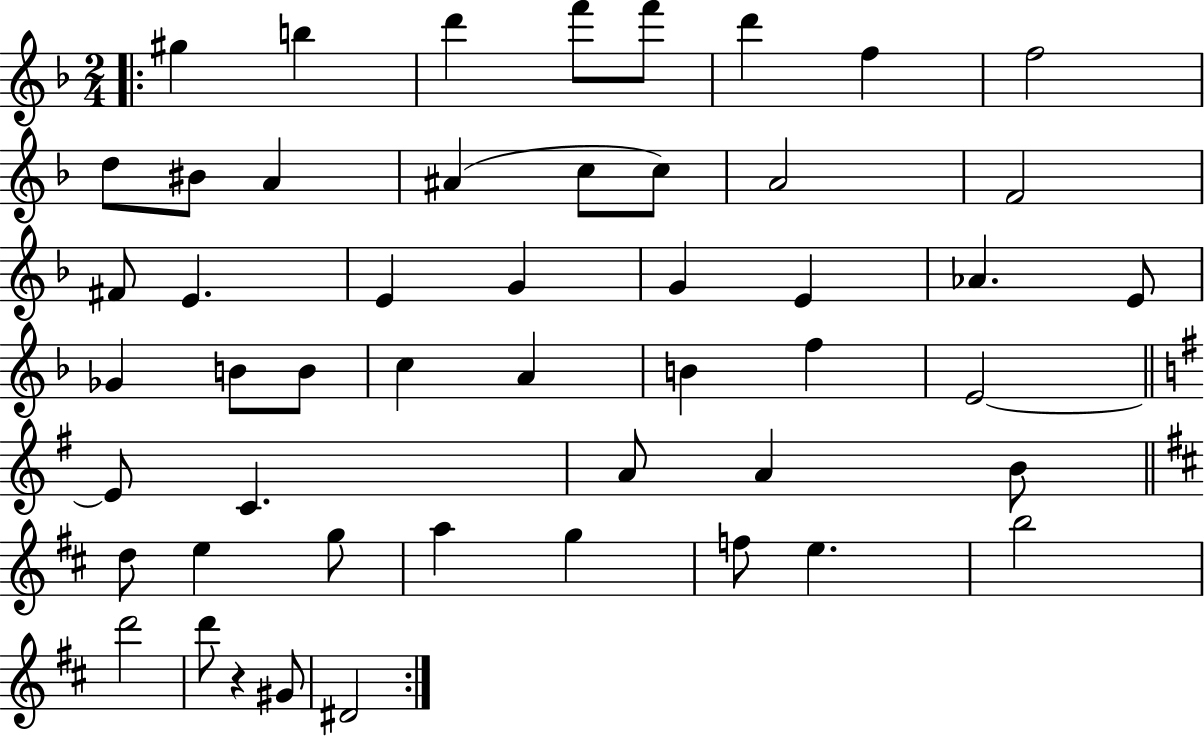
G#5/q B5/q D6/q F6/e F6/e D6/q F5/q F5/h D5/e B#4/e A4/q A#4/q C5/e C5/e A4/h F4/h F#4/e E4/q. E4/q G4/q G4/q E4/q Ab4/q. E4/e Gb4/q B4/e B4/e C5/q A4/q B4/q F5/q E4/h E4/e C4/q. A4/e A4/q B4/e D5/e E5/q G5/e A5/q G5/q F5/e E5/q. B5/h D6/h D6/e R/q G#4/e D#4/h